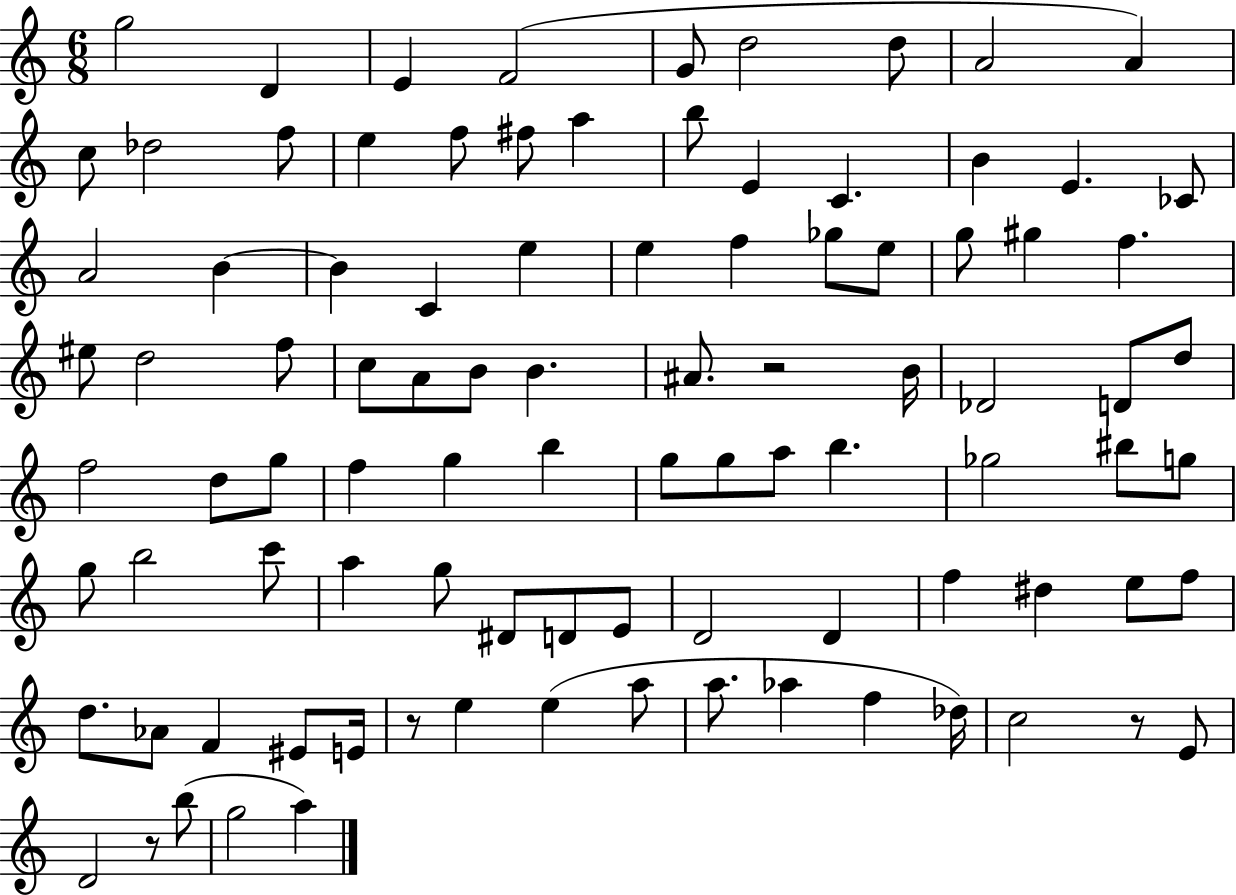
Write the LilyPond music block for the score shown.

{
  \clef treble
  \numericTimeSignature
  \time 6/8
  \key c \major
  g''2 d'4 | e'4 f'2( | g'8 d''2 d''8 | a'2 a'4) | \break c''8 des''2 f''8 | e''4 f''8 fis''8 a''4 | b''8 e'4 c'4. | b'4 e'4. ces'8 | \break a'2 b'4~ | b'4 c'4 e''4 | e''4 f''4 ges''8 e''8 | g''8 gis''4 f''4. | \break eis''8 d''2 f''8 | c''8 a'8 b'8 b'4. | ais'8. r2 b'16 | des'2 d'8 d''8 | \break f''2 d''8 g''8 | f''4 g''4 b''4 | g''8 g''8 a''8 b''4. | ges''2 bis''8 g''8 | \break g''8 b''2 c'''8 | a''4 g''8 dis'8 d'8 e'8 | d'2 d'4 | f''4 dis''4 e''8 f''8 | \break d''8. aes'8 f'4 eis'8 e'16 | r8 e''4 e''4( a''8 | a''8. aes''4 f''4 des''16) | c''2 r8 e'8 | \break d'2 r8 b''8( | g''2 a''4) | \bar "|."
}